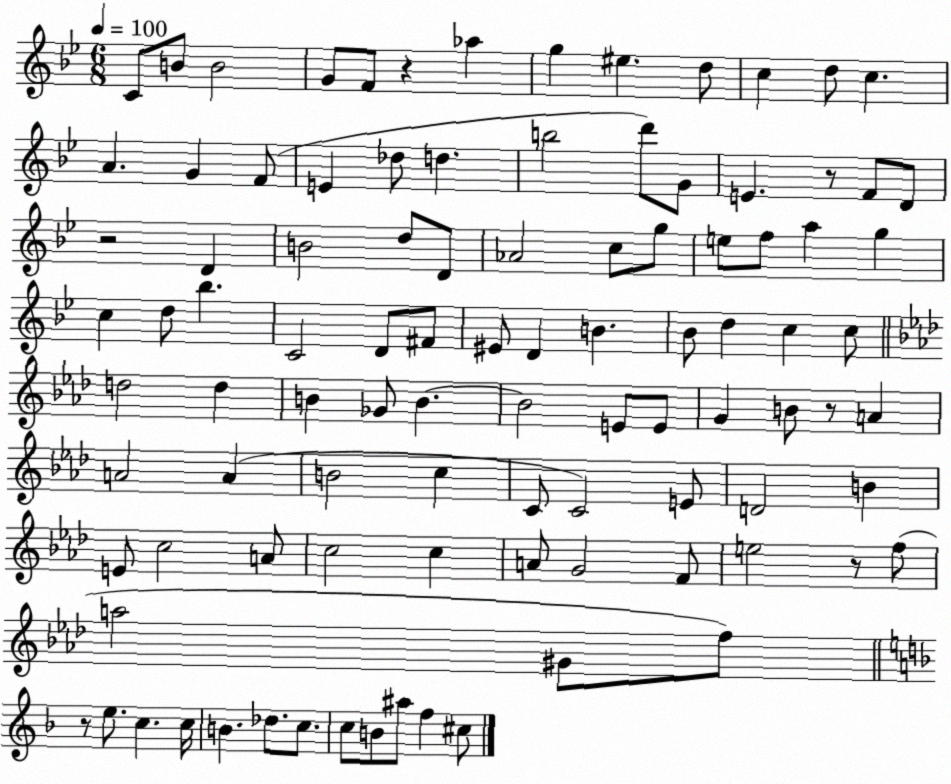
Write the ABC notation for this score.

X:1
T:
M:6/8
L:1/8
Q:1/4=100
K:Bb
C =B =B4 | G F z2 _a2 | g2 ^e3 d | c2 d c3 |
A3 G2 (F | =E2 _d =d3 | =b4 d') G | =E3 z F D |
z4 D2 | =B4 d D | _A4 c g | =e f a2 g2 |
c2 d b3 | C4 D ^F | ^E D2 =B3 | B d2 c2 c ||
K:Ab
=d4 =d2 | =B2 _G =B3- | =B4 =E =E | G2 =B z =A2 |
=A4 (=A2 | =B4 c2 | C C4) =E | =D4 =B2 |
=E c4 =A | c4 c2 | =A G4 F | =e4 z (f |
=a4 ^G f) ||
K:F
z e3/2 c3 c/2 | =B3 _d3/2 c3/2 | c =B ^a f2 ^c |]